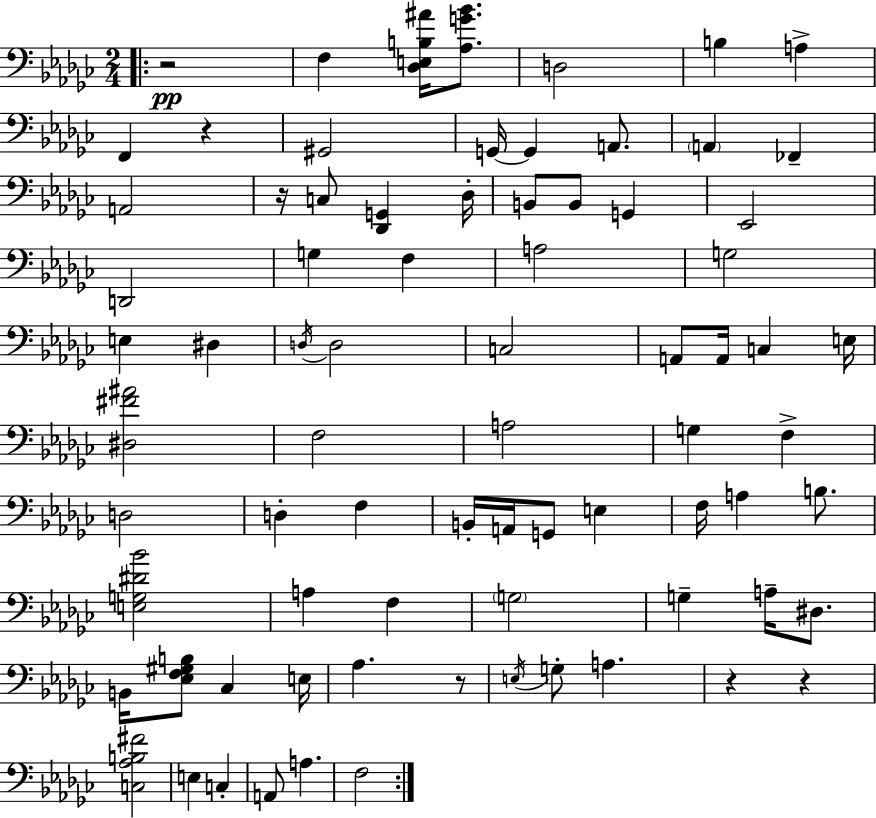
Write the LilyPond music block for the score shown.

{
  \clef bass
  \numericTimeSignature
  \time 2/4
  \key ees \minor
  \repeat volta 2 { \bar ".|:" r2\pp | f4 <des e b ais'>16 <aes g' bes'>8. | d2 | b4 a4-> | \break f,4 r4 | gis,2 | g,16~ g,4 a,8. | \parenthesize a,4 fes,4-- | \break a,2 | r16 c8 <des, g,>4 des16-. | b,8 b,8 g,4 | ees,2 | \break d,2 | g4 f4 | a2 | g2 | \break e4 dis4 | \acciaccatura { d16 } d2 | c2 | a,8 a,16 c4 e16 | \break <dis fis' ais'>2 | f2 | a2 | g4 f4-> | \break d2 | d4-. f4 | b,16-. a,16 g,8 e4 | f16 a4 b8. | \break <e g dis' bes'>2 | a4 f4 | \parenthesize g2 | g4-- a16-- dis8. | \break b,16 <ees f gis b>8 ces4 e16 | aes4. r8 | \acciaccatura { e16 } g8-. a4. | r4 r4 | \break <c aes b fis'>2 | e4 c4-. | a,8 a4. | f2 | \break }
}